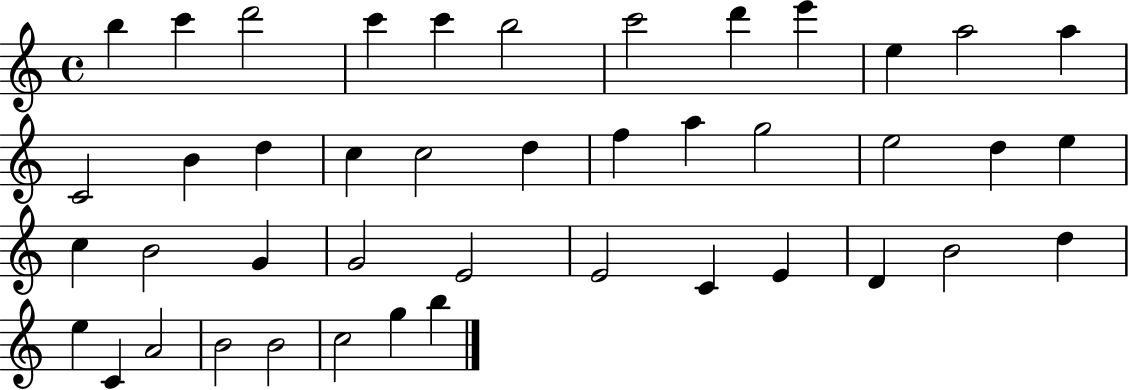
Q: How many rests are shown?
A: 0